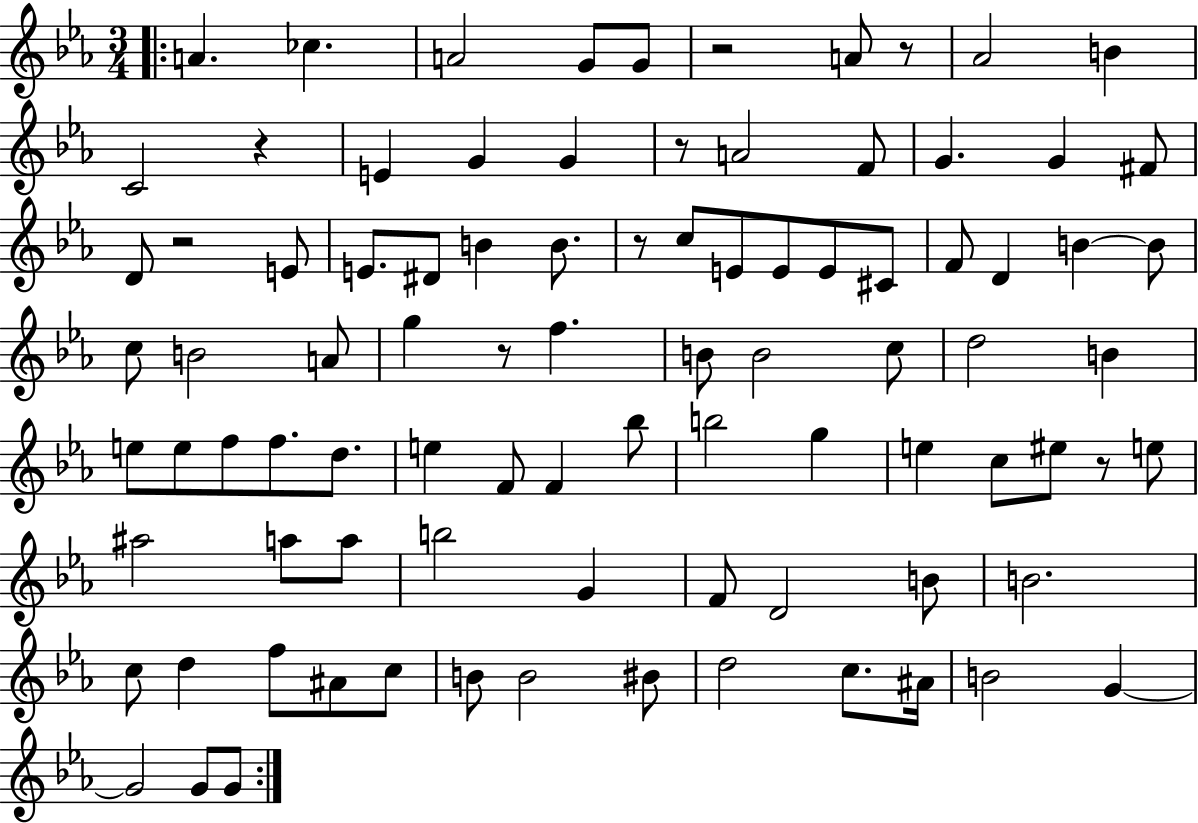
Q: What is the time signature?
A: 3/4